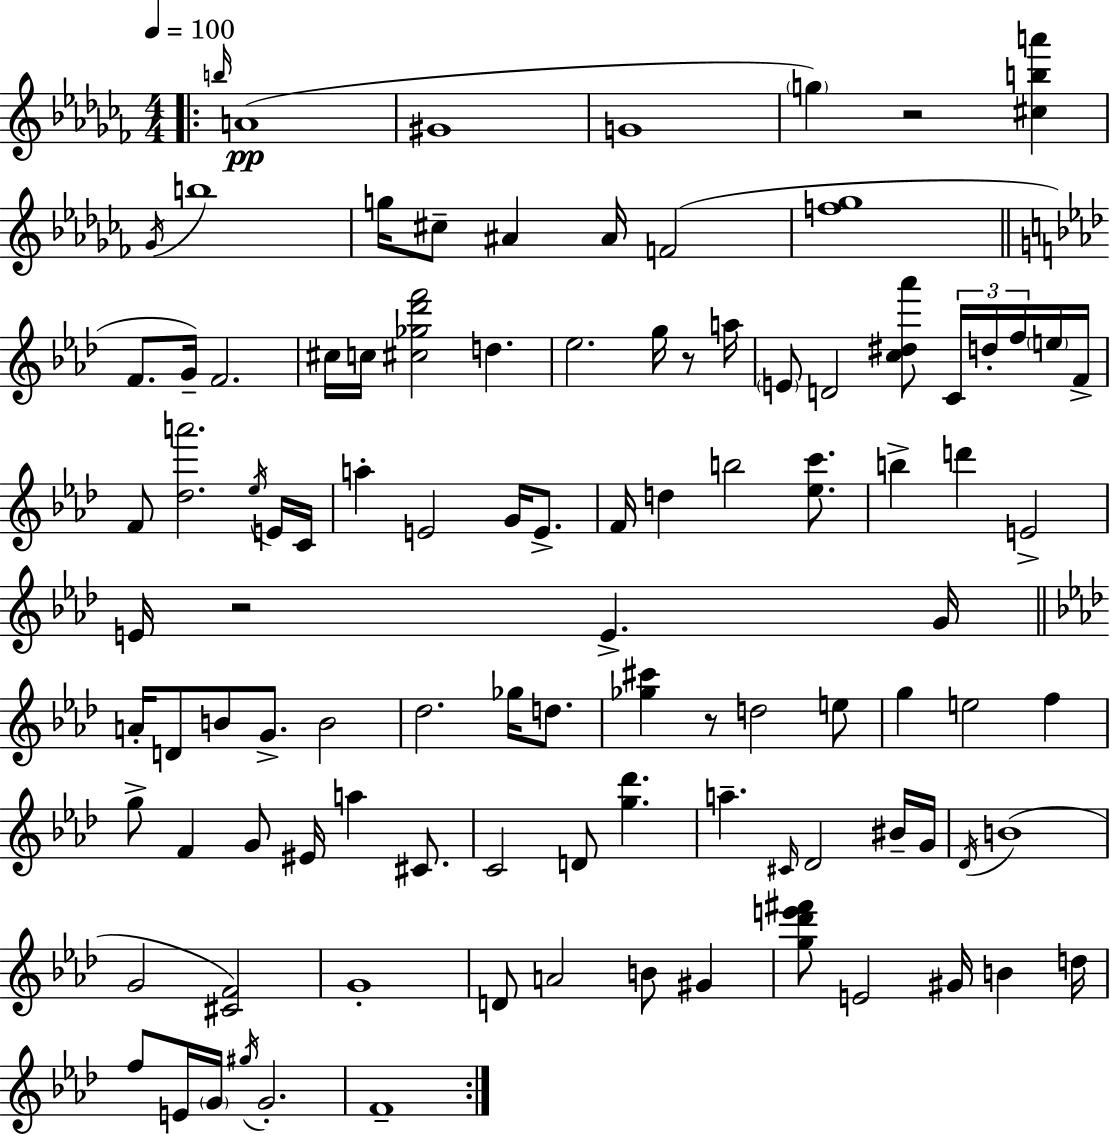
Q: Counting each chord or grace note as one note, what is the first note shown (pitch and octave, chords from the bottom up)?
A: B5